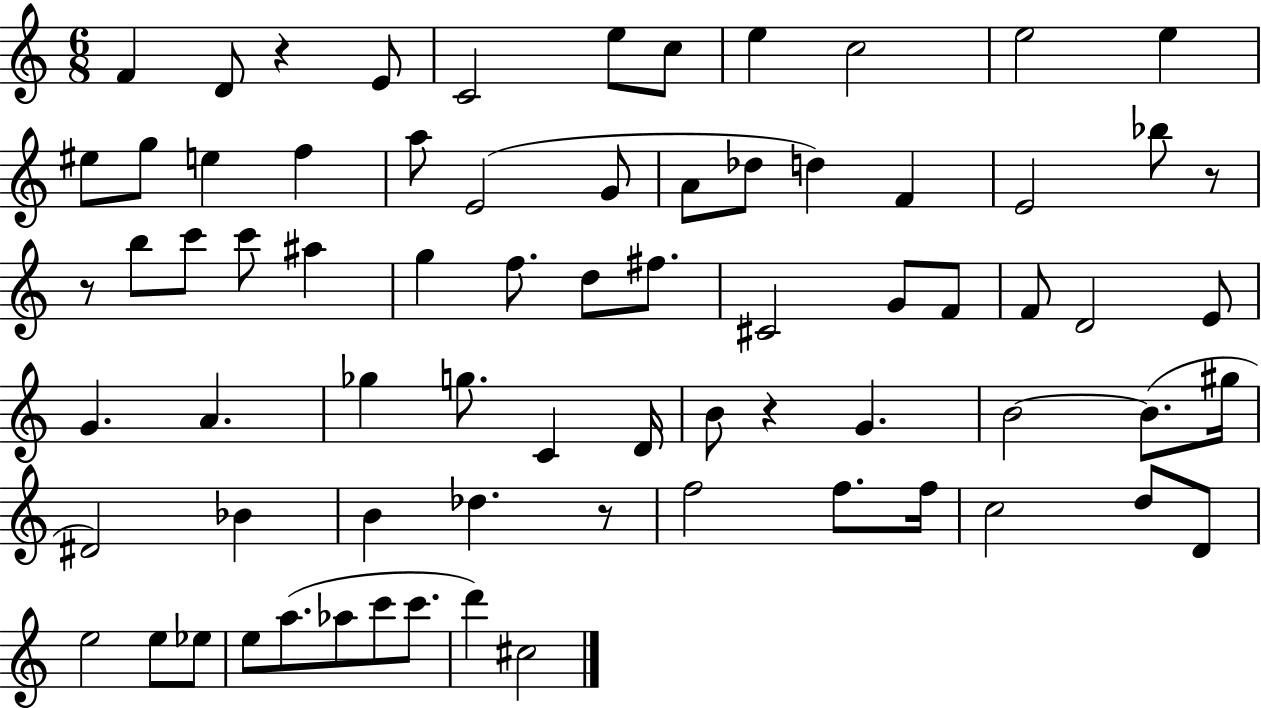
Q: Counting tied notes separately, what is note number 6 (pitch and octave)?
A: C5